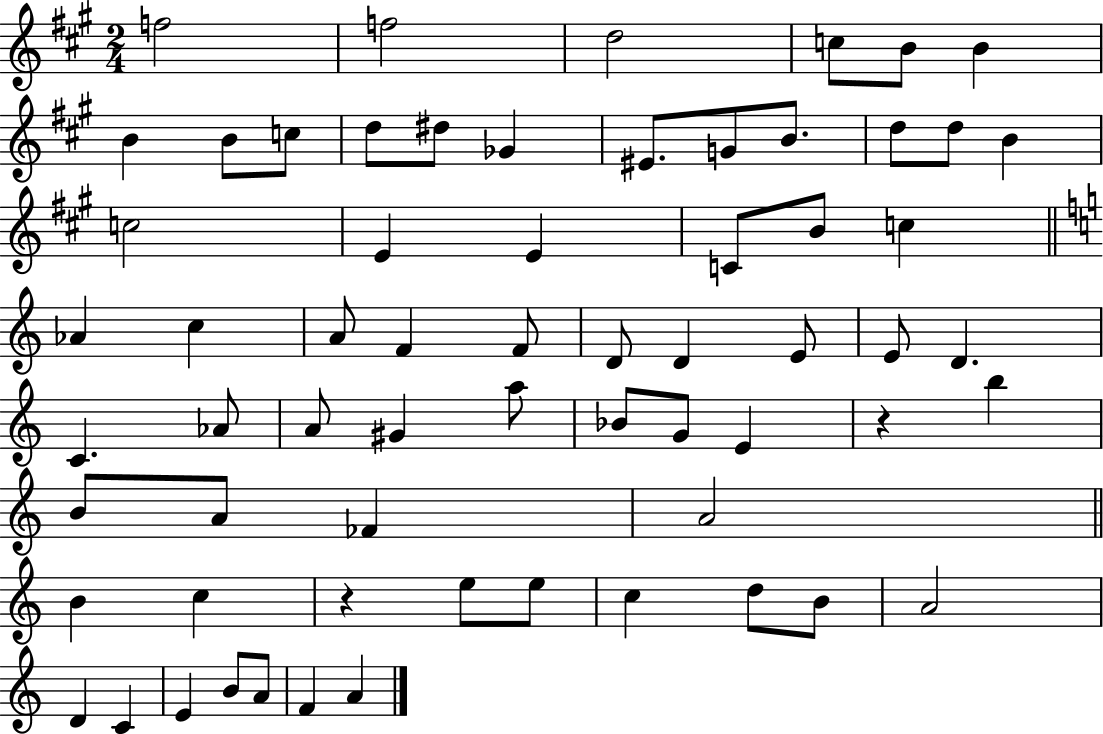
F5/h F5/h D5/h C5/e B4/e B4/q B4/q B4/e C5/e D5/e D#5/e Gb4/q E#4/e. G4/e B4/e. D5/e D5/e B4/q C5/h E4/q E4/q C4/e B4/e C5/q Ab4/q C5/q A4/e F4/q F4/e D4/e D4/q E4/e E4/e D4/q. C4/q. Ab4/e A4/e G#4/q A5/e Bb4/e G4/e E4/q R/q B5/q B4/e A4/e Fb4/q A4/h B4/q C5/q R/q E5/e E5/e C5/q D5/e B4/e A4/h D4/q C4/q E4/q B4/e A4/e F4/q A4/q